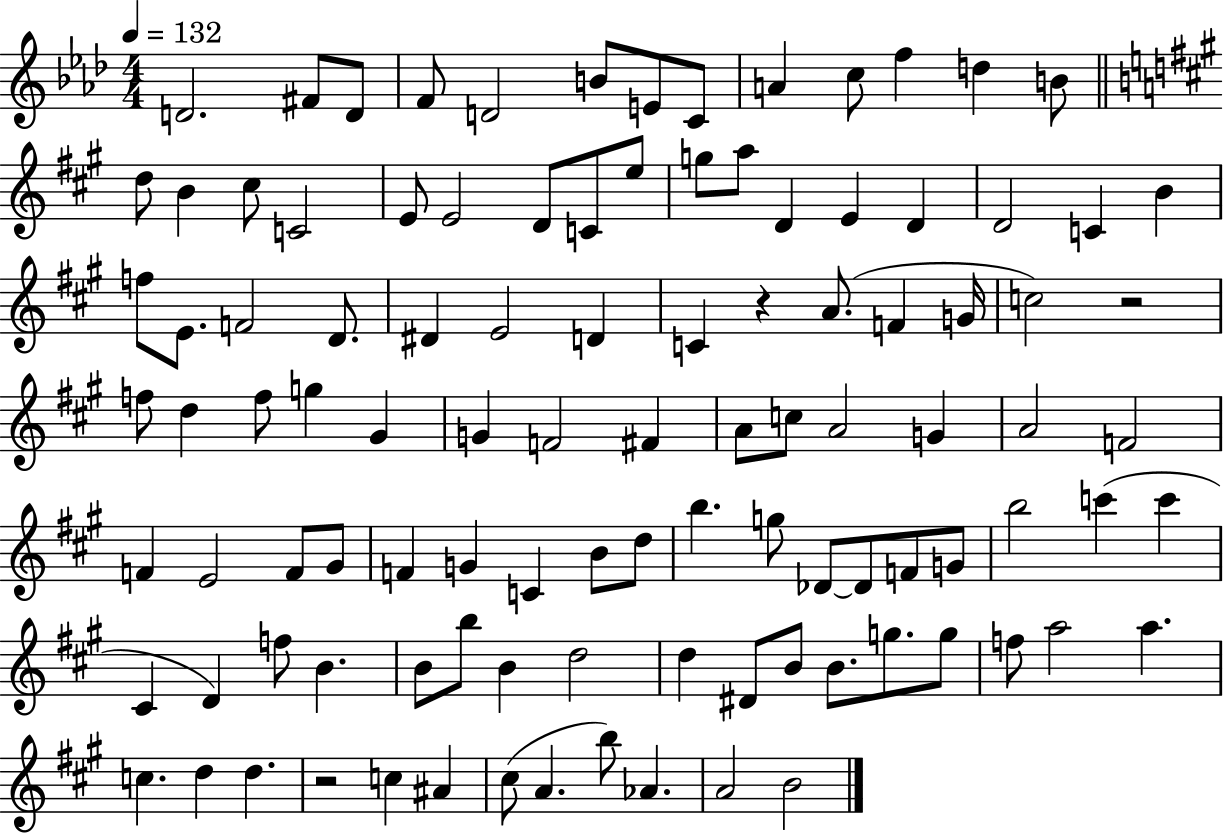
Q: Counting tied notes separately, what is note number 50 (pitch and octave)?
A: F#4